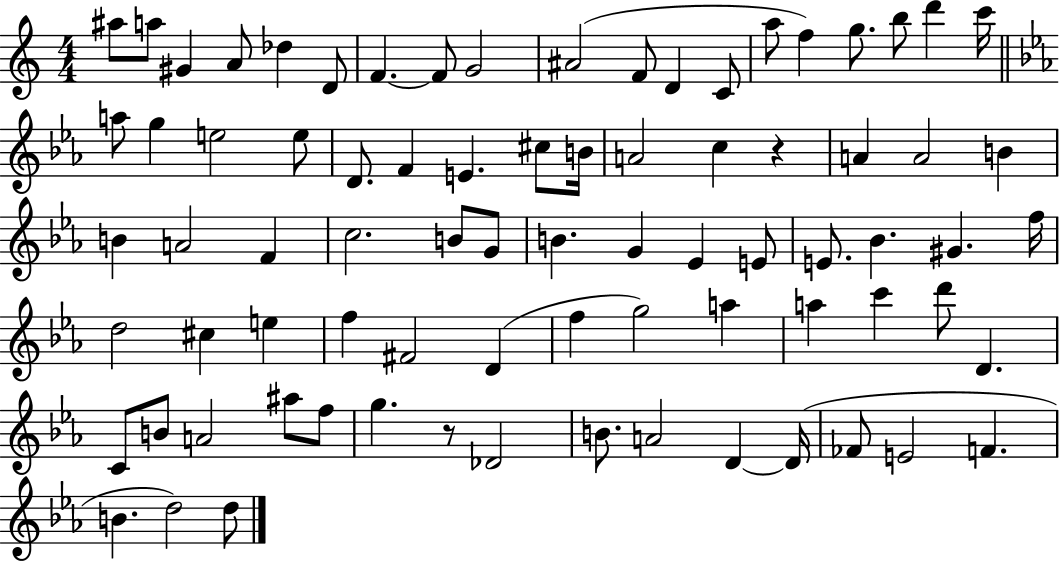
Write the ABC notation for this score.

X:1
T:
M:4/4
L:1/8
K:C
^a =a ^G2 =A _d2 =D | F3- F G4 | (^A4 F D2 C | a f2) g3/2 b d'2 c'/2 ||
K:Eb
=a g2 =e4 =e | D3/2 F2 =E3 ^c =B/2 | =A4 c2 z2 | =A2 =A4 =B2 |
=B2 =A4 F2 | c6 =B G | =B3 G2 E2 =E | =E3/2 B3 ^G3 f/2 |
d4 ^c2 =e2 | f2 ^F4 (D2 | f2 g4) =a2 | =a2 c'2 d' D3 |
C =B =A4 ^a f | g3 z _D4 | =B3/2 =A4 D2- (D/2 | _F =E4 =F3 |
=B3 d4) d |]